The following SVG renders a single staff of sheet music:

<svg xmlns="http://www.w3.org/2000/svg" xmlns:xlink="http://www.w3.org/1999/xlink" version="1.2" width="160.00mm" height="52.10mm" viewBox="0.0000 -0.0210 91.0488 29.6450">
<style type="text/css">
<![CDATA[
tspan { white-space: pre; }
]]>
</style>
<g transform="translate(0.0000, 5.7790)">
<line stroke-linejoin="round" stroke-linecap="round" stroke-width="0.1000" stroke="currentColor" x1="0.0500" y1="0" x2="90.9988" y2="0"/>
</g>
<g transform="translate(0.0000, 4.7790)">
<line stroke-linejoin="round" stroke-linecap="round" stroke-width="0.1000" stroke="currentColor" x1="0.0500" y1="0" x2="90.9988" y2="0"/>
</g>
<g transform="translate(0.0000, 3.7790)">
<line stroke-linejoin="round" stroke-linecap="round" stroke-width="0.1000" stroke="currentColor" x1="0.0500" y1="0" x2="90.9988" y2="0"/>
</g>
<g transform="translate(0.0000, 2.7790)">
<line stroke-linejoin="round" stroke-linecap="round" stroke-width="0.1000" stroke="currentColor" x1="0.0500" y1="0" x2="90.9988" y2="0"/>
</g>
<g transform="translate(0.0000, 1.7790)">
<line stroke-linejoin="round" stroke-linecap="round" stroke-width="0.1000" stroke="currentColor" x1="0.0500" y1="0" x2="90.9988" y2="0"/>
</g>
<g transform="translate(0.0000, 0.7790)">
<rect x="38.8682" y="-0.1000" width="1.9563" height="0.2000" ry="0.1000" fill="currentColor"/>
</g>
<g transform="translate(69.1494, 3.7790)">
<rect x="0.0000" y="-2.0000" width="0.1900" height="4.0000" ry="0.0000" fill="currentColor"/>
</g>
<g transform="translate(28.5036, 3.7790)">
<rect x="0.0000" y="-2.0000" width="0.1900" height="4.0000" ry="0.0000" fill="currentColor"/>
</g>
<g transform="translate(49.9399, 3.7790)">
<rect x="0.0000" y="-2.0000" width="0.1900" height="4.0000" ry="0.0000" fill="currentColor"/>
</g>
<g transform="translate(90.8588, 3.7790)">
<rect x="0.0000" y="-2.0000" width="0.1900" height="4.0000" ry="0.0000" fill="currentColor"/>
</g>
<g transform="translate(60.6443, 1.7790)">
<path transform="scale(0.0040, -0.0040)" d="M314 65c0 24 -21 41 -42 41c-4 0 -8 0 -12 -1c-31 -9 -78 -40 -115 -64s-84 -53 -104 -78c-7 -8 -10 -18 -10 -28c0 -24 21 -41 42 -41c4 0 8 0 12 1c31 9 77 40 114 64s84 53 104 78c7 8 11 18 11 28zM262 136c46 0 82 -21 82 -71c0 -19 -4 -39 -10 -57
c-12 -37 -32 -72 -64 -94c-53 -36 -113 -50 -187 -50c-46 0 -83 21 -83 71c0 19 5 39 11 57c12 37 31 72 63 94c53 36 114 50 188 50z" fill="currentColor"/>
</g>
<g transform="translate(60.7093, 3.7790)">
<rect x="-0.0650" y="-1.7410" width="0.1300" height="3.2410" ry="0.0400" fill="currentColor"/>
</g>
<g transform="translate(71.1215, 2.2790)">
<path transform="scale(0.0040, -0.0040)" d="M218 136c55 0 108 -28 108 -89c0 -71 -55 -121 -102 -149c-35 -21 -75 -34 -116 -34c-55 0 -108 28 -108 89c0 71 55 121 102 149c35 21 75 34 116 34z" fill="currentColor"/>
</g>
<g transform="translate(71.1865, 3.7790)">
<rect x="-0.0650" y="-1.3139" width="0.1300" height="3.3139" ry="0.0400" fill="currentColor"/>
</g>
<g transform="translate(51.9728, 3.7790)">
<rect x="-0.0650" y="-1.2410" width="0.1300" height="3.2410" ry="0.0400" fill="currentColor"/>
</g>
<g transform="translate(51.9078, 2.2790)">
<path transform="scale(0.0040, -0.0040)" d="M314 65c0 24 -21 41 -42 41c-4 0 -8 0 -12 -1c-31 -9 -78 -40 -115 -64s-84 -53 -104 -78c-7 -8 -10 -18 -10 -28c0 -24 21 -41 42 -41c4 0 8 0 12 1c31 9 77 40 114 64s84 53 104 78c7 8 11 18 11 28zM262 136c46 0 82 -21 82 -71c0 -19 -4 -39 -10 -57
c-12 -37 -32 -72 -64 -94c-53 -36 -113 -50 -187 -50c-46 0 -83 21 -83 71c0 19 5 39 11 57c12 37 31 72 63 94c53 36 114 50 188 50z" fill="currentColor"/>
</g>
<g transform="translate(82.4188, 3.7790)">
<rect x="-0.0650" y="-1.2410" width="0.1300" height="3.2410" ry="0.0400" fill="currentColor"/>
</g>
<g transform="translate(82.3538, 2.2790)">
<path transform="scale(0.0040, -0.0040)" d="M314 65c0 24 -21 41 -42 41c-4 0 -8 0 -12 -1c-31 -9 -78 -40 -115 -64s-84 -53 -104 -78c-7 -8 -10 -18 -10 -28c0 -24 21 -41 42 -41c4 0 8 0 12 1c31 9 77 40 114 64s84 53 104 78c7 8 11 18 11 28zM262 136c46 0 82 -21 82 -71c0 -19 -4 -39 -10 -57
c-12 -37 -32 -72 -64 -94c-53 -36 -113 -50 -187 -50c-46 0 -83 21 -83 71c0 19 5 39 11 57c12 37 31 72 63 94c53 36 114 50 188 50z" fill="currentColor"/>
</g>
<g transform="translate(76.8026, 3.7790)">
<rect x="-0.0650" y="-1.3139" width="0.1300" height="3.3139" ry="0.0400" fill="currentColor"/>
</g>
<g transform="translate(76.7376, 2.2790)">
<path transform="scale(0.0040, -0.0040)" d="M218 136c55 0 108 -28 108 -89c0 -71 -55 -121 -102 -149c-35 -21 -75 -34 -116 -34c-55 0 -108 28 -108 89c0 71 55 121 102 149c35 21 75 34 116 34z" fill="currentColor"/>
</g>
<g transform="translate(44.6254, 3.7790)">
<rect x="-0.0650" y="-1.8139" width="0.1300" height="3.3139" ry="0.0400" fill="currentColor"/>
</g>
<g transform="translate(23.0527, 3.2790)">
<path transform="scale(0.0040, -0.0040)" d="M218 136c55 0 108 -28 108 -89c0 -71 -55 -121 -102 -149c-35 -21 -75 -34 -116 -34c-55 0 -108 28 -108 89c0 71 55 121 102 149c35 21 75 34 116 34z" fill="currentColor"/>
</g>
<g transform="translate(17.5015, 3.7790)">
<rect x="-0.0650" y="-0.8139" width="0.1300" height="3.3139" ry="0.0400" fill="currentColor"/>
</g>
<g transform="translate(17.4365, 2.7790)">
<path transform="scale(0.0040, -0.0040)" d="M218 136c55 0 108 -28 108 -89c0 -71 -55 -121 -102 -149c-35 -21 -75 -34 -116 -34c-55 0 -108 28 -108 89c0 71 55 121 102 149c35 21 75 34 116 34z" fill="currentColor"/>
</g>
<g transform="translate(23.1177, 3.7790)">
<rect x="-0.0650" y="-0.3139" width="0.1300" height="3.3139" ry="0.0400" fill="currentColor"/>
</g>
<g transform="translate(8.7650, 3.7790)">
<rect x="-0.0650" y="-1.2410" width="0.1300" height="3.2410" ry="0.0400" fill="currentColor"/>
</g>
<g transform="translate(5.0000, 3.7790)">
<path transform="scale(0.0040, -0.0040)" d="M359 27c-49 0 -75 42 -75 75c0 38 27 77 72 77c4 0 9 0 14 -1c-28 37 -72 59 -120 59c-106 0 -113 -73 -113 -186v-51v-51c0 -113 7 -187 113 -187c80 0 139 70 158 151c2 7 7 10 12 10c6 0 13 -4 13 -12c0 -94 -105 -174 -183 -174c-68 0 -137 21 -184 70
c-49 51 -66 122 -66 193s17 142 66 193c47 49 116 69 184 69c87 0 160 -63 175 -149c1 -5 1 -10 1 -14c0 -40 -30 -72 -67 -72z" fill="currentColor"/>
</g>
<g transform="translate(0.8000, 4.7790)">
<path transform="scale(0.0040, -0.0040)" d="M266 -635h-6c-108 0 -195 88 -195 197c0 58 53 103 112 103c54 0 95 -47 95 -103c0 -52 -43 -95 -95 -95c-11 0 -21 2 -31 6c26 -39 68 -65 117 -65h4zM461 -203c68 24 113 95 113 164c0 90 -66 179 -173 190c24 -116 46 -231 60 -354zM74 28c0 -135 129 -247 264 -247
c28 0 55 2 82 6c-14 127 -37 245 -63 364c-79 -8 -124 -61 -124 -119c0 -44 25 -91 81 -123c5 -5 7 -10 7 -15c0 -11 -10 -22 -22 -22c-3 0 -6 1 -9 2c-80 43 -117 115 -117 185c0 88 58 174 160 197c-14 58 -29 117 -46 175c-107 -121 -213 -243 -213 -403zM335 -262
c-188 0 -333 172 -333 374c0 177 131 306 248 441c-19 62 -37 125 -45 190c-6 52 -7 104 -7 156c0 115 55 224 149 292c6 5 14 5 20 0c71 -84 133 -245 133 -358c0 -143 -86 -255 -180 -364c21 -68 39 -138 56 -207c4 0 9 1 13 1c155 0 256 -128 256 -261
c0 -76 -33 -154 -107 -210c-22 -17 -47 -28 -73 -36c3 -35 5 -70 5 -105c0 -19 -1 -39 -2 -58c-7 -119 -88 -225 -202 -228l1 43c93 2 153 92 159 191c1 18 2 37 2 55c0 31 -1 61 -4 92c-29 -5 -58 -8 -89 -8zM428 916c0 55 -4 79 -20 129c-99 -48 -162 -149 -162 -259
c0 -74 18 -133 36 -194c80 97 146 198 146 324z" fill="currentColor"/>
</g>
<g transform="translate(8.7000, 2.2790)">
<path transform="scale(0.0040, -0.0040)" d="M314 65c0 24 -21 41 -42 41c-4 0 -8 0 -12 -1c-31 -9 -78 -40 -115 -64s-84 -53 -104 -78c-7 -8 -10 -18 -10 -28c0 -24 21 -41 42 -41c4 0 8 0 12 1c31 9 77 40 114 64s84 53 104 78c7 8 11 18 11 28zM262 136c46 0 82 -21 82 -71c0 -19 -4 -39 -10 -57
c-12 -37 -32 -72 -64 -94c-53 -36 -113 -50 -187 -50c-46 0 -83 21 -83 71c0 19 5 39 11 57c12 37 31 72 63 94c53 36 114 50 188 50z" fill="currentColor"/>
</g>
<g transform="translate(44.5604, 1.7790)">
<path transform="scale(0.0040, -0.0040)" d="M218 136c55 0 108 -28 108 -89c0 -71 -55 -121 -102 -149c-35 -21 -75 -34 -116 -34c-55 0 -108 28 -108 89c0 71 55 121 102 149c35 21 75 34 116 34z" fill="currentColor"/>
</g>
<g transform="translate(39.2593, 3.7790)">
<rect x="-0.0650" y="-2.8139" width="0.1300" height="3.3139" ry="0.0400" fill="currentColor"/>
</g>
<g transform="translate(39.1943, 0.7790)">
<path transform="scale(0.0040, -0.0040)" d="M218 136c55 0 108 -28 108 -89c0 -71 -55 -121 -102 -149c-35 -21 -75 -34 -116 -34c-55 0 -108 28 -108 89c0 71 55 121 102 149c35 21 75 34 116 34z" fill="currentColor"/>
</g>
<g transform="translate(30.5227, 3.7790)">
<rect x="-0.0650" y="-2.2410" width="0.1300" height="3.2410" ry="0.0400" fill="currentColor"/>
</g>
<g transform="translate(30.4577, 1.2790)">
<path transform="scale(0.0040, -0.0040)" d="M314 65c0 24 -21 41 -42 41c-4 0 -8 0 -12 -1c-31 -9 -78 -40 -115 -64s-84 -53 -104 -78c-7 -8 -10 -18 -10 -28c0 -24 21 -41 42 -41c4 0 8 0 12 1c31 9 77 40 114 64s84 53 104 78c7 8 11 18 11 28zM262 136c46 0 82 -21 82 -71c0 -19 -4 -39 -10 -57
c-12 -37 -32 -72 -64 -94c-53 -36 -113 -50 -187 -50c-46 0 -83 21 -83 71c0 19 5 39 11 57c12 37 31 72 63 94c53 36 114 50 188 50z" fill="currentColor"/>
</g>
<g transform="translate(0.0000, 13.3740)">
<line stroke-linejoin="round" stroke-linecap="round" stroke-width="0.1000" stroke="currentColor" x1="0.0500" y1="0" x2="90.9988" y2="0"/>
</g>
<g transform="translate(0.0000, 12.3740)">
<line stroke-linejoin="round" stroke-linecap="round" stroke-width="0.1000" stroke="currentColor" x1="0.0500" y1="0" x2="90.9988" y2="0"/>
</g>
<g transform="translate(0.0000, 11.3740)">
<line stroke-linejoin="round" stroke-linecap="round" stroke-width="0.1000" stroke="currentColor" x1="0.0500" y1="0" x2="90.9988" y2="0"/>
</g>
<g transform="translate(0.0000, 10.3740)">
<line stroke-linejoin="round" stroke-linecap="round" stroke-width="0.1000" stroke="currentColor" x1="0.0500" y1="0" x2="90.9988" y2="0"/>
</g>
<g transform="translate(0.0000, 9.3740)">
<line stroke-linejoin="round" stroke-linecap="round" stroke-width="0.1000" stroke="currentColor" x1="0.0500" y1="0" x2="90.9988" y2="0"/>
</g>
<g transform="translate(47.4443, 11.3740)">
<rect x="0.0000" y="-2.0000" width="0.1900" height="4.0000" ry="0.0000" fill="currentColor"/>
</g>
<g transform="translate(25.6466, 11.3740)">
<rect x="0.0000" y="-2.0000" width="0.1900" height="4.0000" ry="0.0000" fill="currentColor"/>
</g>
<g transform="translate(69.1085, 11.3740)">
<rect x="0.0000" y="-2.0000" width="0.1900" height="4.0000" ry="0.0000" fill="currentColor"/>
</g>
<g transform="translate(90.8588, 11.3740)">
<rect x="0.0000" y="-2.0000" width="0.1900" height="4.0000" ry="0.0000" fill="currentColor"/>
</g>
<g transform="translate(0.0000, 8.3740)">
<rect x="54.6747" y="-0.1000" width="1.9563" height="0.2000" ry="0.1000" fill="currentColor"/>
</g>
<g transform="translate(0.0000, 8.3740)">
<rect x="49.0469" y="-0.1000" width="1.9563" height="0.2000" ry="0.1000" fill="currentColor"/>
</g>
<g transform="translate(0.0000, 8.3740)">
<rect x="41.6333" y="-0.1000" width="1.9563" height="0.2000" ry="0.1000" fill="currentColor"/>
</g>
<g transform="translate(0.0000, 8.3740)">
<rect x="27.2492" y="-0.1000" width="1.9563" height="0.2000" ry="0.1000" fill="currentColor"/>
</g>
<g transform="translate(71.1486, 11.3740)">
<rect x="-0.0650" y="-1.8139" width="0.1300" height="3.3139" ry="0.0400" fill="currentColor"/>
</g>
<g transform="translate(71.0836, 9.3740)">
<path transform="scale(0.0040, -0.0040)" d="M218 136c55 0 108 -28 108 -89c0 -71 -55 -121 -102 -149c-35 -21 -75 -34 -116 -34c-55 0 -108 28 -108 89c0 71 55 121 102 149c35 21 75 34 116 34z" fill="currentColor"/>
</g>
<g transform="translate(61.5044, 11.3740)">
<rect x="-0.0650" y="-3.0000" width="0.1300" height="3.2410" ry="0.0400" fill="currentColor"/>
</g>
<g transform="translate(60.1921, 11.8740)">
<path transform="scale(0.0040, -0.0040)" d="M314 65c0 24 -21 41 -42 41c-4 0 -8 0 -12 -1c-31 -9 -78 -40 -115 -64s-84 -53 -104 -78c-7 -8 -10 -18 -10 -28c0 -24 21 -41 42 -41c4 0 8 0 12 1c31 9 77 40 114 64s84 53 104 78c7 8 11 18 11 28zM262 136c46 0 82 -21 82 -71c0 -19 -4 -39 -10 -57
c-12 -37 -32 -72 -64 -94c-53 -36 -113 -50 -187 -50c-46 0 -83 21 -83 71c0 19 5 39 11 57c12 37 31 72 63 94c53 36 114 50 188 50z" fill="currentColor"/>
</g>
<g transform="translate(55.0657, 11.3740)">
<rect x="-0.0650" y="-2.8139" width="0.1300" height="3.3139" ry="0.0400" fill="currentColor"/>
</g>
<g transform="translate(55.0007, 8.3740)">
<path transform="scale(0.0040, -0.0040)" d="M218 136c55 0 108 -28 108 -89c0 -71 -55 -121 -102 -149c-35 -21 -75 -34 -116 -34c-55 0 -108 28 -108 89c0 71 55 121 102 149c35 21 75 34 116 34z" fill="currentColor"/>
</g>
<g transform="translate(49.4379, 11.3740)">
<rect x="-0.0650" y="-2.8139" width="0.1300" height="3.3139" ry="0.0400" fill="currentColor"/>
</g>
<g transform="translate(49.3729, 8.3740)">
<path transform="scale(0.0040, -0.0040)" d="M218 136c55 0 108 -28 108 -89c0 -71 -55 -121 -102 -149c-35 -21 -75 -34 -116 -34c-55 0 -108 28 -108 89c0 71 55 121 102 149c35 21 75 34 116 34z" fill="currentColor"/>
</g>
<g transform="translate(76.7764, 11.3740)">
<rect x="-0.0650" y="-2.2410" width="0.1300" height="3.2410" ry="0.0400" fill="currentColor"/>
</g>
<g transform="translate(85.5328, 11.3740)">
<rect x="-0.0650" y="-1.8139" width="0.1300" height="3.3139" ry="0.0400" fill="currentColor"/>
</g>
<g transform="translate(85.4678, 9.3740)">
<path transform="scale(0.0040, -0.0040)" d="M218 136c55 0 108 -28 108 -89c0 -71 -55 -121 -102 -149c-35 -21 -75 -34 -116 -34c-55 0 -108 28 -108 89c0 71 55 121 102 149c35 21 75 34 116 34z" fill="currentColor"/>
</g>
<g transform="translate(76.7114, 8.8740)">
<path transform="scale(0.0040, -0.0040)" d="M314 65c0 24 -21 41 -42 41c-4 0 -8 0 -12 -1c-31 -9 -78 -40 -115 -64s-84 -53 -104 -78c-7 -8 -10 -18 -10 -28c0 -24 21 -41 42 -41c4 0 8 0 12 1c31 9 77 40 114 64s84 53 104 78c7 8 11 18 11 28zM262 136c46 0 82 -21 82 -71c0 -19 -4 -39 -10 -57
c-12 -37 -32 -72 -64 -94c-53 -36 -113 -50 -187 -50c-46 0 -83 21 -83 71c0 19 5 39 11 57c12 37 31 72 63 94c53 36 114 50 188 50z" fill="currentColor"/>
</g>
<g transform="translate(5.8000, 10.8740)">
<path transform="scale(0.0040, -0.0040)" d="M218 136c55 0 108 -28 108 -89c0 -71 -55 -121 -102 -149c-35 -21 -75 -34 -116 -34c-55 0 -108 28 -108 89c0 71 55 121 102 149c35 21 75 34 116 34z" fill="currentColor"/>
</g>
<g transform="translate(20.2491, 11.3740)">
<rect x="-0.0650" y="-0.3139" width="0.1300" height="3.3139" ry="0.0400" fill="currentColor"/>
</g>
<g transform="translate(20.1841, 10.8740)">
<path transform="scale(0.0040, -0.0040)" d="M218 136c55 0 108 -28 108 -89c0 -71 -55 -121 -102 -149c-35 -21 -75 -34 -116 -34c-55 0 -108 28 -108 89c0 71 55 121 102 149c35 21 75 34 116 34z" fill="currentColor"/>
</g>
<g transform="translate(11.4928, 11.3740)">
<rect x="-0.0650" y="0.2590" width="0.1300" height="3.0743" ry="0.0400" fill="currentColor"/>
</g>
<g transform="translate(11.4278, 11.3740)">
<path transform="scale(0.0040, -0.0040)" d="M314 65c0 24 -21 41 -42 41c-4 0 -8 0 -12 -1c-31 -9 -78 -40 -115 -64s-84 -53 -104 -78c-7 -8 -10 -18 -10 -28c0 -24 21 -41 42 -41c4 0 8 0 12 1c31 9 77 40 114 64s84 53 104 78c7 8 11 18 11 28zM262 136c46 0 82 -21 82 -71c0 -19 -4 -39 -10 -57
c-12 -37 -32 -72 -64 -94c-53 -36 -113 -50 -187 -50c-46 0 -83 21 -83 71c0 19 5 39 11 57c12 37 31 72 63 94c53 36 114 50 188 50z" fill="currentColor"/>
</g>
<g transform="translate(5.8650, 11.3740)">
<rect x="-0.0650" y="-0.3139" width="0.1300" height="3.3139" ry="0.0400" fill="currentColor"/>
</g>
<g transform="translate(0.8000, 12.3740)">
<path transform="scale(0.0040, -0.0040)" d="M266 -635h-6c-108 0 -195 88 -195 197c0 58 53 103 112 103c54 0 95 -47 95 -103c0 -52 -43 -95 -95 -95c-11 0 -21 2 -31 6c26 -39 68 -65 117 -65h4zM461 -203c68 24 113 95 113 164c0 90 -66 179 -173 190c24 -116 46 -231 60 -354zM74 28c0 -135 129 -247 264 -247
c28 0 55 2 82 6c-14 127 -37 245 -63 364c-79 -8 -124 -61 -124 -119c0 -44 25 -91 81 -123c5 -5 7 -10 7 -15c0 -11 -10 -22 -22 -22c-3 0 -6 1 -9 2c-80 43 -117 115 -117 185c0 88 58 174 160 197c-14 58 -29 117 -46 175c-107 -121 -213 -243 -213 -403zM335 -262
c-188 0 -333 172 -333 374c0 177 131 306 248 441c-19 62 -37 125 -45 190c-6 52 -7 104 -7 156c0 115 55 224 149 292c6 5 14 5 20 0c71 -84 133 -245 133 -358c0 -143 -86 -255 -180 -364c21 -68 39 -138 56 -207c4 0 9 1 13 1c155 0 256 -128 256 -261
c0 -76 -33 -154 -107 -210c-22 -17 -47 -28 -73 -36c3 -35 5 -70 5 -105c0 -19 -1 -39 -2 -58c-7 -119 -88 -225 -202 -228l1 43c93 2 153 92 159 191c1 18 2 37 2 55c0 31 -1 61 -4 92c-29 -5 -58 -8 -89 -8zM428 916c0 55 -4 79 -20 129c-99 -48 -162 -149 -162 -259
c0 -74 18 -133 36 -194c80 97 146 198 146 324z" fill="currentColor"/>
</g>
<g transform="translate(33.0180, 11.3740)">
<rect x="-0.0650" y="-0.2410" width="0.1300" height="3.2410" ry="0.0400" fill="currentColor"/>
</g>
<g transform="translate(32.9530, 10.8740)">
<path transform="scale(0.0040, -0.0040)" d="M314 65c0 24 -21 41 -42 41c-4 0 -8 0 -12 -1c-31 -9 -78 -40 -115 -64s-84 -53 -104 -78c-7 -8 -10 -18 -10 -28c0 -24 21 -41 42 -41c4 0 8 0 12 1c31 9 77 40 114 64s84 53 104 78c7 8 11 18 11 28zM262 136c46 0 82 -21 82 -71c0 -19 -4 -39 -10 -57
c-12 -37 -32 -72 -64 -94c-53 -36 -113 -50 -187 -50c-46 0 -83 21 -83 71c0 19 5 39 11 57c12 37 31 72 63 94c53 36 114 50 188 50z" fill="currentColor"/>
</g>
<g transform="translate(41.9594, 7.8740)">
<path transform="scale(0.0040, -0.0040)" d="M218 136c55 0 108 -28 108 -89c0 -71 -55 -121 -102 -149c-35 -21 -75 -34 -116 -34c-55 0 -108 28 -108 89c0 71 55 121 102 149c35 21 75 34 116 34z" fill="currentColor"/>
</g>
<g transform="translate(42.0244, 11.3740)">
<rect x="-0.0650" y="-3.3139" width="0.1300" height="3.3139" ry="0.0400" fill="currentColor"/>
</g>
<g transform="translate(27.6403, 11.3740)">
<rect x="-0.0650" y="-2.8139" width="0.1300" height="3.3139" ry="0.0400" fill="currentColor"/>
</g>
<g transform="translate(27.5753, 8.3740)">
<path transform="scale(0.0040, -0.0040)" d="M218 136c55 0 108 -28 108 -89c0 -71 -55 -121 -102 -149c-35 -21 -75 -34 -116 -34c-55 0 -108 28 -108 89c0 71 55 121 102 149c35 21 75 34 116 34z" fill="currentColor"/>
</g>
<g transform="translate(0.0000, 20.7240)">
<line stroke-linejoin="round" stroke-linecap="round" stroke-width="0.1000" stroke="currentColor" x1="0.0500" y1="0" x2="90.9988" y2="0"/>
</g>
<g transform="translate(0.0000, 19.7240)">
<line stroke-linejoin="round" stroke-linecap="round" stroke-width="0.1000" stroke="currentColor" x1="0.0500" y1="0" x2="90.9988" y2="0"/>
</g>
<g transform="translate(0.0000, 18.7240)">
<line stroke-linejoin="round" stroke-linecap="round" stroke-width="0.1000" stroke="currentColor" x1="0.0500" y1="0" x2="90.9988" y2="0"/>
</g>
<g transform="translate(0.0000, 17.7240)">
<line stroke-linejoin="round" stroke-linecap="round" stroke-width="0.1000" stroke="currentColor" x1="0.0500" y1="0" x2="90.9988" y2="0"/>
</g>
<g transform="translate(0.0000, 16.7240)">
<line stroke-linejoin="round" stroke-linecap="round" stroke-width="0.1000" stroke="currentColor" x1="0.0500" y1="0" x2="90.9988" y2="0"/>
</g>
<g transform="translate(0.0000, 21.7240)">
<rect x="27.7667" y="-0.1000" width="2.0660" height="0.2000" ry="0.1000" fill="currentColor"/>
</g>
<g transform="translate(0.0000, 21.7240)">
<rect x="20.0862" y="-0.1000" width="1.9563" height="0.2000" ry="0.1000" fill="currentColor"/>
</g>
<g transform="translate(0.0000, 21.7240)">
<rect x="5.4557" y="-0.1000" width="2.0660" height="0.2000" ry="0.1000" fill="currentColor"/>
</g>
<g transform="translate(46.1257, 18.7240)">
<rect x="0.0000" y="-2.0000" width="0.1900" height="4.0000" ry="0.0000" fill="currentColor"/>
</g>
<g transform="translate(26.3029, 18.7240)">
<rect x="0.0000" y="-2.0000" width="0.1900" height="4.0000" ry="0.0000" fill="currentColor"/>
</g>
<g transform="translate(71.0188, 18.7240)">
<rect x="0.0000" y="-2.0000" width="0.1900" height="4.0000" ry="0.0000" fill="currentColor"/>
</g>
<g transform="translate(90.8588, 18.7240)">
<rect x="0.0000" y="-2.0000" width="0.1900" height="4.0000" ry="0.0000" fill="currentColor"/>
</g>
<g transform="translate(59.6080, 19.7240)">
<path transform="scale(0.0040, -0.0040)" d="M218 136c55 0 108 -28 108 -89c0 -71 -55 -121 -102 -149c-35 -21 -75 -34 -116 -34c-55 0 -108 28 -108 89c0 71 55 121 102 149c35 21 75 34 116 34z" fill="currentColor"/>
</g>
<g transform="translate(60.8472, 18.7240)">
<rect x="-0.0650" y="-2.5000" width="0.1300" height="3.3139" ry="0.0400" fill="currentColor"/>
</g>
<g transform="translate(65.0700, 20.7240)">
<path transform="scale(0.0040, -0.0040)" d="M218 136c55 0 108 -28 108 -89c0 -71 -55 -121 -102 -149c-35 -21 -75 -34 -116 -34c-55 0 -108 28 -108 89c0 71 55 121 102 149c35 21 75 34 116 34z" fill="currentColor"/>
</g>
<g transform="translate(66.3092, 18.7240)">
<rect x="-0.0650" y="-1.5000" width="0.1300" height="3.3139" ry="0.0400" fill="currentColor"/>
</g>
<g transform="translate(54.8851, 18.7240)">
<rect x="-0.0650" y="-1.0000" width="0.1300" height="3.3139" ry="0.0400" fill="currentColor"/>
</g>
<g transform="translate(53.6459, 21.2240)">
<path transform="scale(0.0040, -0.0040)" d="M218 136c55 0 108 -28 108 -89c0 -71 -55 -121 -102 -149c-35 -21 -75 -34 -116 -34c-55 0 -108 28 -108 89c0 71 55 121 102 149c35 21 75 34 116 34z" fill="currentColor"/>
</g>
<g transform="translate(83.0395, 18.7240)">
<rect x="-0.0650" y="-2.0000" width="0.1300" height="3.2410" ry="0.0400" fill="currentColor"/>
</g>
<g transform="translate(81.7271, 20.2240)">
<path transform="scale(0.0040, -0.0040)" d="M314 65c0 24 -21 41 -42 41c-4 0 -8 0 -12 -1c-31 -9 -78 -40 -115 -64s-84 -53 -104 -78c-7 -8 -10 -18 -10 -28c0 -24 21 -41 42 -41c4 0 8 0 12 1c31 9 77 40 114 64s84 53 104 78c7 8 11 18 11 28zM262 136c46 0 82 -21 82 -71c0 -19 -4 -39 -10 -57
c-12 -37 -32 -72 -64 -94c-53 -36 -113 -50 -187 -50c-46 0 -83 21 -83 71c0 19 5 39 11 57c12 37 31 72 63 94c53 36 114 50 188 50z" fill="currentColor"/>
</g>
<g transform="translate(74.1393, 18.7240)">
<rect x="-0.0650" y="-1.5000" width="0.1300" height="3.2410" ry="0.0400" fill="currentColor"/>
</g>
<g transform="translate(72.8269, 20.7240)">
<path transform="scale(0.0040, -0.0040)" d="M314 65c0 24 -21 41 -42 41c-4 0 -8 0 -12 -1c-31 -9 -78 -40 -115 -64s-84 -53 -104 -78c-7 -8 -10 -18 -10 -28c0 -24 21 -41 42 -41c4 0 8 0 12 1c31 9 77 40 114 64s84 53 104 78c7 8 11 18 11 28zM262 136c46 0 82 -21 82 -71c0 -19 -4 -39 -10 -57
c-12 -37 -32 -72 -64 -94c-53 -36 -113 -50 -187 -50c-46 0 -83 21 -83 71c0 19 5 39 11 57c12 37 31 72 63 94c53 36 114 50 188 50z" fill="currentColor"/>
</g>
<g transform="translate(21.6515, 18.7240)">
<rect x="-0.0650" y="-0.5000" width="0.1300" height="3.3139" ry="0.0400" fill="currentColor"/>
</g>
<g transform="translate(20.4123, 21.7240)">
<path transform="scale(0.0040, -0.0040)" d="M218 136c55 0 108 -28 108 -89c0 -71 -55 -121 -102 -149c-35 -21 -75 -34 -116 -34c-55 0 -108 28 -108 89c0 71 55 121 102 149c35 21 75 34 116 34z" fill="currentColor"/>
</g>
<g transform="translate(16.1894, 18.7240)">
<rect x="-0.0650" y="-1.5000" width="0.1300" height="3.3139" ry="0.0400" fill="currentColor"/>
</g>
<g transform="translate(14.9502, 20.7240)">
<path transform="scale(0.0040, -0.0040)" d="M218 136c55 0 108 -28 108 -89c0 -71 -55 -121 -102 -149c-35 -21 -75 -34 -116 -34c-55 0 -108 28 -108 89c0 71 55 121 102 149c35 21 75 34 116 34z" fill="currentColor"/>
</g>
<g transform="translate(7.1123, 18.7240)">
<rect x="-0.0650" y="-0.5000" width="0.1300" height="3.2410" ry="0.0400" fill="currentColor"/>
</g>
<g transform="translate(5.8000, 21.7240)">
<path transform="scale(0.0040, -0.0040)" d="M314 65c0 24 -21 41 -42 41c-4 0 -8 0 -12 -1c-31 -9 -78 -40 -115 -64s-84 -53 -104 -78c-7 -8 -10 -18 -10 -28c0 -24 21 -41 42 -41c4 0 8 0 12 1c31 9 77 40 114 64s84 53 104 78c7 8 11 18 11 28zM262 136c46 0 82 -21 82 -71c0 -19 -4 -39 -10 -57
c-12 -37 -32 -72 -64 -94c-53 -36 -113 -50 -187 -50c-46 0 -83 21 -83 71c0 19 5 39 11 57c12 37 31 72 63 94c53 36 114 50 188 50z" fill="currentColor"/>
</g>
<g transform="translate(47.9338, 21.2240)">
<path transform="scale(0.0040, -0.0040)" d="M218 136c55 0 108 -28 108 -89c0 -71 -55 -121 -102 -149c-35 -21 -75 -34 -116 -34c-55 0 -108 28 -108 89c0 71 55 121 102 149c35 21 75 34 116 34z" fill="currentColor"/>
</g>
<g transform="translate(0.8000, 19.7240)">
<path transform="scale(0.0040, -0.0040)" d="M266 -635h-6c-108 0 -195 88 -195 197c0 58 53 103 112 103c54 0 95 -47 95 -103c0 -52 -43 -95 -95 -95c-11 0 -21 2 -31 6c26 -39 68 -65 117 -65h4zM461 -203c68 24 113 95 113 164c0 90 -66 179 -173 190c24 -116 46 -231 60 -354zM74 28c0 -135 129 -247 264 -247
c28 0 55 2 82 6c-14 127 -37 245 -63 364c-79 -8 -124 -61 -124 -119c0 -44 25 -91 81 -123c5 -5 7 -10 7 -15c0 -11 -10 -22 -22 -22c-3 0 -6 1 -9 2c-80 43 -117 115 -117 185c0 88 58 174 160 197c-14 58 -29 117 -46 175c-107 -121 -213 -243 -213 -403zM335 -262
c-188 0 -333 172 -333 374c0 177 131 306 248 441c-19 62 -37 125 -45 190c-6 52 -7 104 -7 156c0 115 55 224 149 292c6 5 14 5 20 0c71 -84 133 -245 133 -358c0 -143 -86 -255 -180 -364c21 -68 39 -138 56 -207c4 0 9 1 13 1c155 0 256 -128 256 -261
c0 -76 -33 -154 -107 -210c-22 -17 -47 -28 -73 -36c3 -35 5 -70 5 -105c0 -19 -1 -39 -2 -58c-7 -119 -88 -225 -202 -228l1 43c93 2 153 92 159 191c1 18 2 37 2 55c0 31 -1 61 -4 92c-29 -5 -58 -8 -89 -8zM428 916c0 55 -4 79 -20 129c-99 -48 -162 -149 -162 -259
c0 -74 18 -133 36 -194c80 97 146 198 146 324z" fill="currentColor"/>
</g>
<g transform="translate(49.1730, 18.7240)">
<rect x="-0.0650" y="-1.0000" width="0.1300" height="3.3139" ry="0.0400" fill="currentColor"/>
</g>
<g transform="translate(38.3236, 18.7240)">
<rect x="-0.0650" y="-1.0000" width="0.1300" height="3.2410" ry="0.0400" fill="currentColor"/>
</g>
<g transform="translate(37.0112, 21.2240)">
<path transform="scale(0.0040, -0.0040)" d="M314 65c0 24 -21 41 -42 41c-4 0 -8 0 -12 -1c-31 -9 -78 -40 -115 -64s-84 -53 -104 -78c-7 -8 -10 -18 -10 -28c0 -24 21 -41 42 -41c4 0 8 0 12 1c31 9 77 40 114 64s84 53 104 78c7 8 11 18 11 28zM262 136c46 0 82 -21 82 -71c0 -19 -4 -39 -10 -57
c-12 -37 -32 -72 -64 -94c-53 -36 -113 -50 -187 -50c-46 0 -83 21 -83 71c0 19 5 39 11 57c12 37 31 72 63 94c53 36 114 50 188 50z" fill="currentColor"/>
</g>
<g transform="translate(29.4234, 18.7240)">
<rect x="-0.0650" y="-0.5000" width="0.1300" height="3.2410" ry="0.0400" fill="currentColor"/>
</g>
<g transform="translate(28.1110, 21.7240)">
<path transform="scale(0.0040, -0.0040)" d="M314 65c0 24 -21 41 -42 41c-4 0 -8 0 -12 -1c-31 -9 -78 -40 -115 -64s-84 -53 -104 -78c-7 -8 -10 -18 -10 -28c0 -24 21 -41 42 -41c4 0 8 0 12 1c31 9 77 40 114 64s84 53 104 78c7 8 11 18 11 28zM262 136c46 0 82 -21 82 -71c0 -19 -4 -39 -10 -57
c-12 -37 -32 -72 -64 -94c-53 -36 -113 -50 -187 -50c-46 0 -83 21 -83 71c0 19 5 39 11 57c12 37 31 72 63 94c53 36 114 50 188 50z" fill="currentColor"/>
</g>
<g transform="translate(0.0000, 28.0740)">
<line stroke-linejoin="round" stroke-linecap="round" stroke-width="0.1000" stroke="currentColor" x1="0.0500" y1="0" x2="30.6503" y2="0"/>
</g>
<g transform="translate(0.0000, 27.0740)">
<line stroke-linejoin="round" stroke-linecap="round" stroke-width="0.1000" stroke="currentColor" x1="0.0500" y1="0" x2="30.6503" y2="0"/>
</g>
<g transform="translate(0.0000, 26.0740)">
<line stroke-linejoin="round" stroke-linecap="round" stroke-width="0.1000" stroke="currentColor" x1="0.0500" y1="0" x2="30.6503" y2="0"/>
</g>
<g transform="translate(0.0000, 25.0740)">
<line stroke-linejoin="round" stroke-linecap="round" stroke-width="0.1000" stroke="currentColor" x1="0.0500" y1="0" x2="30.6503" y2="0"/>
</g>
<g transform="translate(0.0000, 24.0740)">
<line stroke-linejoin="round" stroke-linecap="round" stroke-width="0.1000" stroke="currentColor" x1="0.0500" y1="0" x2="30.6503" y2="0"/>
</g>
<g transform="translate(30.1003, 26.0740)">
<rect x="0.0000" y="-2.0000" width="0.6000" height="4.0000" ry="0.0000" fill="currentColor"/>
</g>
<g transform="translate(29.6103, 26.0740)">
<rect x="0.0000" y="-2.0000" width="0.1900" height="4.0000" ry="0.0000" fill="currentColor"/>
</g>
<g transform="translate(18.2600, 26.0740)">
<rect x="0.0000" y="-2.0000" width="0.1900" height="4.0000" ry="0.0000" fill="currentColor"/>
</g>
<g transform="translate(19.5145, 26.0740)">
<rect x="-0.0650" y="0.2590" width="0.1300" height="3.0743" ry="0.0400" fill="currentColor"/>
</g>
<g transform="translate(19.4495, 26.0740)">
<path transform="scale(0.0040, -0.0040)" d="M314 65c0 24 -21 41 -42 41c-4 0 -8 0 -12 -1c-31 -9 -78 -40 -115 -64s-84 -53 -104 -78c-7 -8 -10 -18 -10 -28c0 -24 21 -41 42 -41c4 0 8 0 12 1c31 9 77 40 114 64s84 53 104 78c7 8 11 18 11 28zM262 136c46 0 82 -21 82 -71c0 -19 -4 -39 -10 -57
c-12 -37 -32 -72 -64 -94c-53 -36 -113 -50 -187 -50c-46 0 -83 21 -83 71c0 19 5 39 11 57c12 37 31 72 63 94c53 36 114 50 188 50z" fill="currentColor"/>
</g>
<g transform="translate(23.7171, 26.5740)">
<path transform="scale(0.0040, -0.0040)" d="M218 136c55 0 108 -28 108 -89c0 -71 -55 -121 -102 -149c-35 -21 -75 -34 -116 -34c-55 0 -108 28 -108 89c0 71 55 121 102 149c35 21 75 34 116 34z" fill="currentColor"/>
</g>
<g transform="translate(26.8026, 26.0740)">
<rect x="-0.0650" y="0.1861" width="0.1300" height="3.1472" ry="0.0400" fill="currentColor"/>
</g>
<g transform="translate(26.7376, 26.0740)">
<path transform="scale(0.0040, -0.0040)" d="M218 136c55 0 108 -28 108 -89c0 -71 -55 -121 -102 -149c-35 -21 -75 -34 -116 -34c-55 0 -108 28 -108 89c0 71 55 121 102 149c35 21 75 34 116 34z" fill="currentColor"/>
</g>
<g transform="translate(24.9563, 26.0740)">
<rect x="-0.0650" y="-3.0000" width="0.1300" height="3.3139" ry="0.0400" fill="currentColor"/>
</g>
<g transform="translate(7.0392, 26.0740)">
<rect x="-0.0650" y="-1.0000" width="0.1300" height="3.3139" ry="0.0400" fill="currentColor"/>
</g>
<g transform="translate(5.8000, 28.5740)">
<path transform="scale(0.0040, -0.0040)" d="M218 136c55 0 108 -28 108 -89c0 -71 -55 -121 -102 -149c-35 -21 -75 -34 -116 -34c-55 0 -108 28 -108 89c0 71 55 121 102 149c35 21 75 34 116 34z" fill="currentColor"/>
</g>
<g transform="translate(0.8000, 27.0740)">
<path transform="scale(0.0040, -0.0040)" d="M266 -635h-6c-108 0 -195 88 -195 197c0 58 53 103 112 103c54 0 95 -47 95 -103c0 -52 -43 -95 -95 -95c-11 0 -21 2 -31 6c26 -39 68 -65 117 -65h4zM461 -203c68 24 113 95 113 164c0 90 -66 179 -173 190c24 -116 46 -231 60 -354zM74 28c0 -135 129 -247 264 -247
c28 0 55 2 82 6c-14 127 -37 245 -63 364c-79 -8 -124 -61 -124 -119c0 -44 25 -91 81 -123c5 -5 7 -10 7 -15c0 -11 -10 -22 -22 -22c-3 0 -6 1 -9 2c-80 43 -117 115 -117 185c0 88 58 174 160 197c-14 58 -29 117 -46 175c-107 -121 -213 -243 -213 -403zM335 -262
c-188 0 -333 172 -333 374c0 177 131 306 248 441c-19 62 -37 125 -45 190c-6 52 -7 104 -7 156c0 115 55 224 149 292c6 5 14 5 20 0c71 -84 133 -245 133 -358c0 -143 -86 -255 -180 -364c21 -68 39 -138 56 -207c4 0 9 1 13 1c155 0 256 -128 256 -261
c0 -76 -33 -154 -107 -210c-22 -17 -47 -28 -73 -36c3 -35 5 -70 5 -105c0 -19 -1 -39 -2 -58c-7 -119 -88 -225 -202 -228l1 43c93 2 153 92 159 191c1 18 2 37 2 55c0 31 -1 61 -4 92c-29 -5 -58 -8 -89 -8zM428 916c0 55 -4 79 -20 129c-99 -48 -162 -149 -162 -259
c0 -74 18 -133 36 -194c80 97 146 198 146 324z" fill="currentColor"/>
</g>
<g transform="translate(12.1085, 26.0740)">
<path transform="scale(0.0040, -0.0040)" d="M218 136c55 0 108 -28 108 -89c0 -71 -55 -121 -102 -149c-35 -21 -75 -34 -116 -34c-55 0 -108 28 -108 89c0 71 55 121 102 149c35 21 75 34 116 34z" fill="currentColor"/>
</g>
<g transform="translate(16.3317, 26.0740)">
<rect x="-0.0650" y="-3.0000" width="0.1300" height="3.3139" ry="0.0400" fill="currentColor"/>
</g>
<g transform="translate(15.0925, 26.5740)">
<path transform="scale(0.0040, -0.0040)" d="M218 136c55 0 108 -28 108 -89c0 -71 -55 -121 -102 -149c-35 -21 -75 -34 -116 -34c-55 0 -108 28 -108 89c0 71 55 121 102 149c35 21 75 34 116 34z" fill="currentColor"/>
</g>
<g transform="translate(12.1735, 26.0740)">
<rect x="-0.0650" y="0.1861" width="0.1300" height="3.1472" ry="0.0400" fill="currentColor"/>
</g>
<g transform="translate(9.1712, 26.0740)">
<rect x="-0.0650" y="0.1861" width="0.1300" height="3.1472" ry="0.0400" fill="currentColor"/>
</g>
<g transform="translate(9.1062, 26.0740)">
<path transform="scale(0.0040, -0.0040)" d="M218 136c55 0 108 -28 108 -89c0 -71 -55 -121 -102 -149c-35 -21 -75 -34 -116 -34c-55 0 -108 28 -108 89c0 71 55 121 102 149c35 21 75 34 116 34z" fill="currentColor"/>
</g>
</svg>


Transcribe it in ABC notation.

X:1
T:
M:C
L:1/8
K:C
e4 d2 c2 | g4 a2 f2 | e4 f4 | e2 e2 e4 |
c2 B4 c2 | a2 c4 b2 | a2 a2 A4 | f2 g4 f2 |
C4 E2 C2 | C4 D4 | D2 D2 G2 E2 | E4 F4 |
D2 B2 B2 A2 | B4 A2 B2 |]